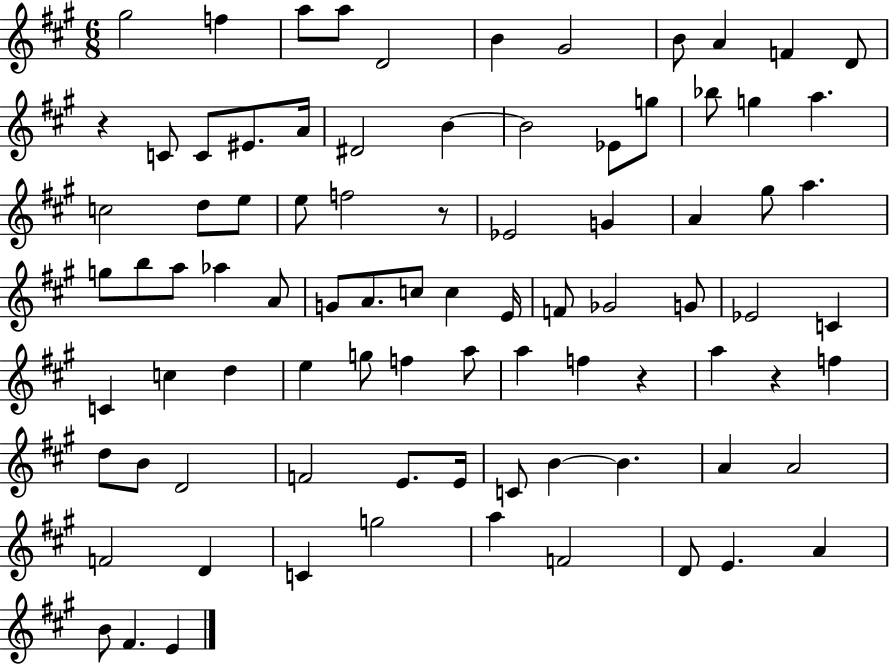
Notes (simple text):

G#5/h F5/q A5/e A5/e D4/h B4/q G#4/h B4/e A4/q F4/q D4/e R/q C4/e C4/e E#4/e. A4/s D#4/h B4/q B4/h Eb4/e G5/e Bb5/e G5/q A5/q. C5/h D5/e E5/e E5/e F5/h R/e Eb4/h G4/q A4/q G#5/e A5/q. G5/e B5/e A5/e Ab5/q A4/e G4/e A4/e. C5/e C5/q E4/s F4/e Gb4/h G4/e Eb4/h C4/q C4/q C5/q D5/q E5/q G5/e F5/q A5/e A5/q F5/q R/q A5/q R/q F5/q D5/e B4/e D4/h F4/h E4/e. E4/s C4/e B4/q B4/q. A4/q A4/h F4/h D4/q C4/q G5/h A5/q F4/h D4/e E4/q. A4/q B4/e F#4/q. E4/q